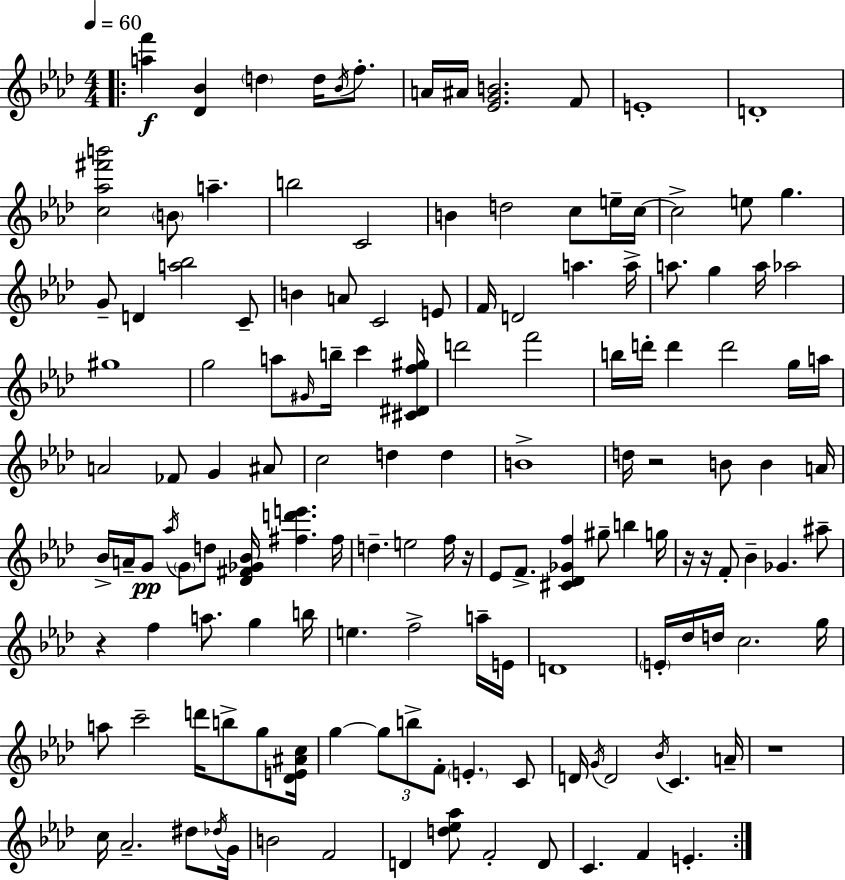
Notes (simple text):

[A5,F6]/q [Db4,Bb4]/q D5/q D5/s {Bb4/s} F5/e. A4/s A#4/s [Eb4,G4,B4]/h. F4/e E4/w D4/w [C5,Ab5,F#6,B6]/h B4/e A5/q. B5/h C4/h B4/q D5/h C5/e E5/s C5/s C5/h E5/e G5/q. G4/e D4/q [A5,Bb5]/h C4/e B4/q A4/e C4/h E4/e F4/s D4/h A5/q. A5/s A5/e. G5/q A5/s Ab5/h G#5/w G5/h A5/e {G#4/s} B5/s C6/q [C#4,D#4,F5,G#5]/s D6/h F6/h B5/s D6/s D6/q D6/h G5/s A5/s A4/h Fb4/e G4/q A#4/e C5/h D5/q D5/q B4/w D5/s R/h B4/e B4/q A4/s Bb4/s A4/s G4/e {Ab5/s} G4/e D5/e [Db4,F#4,Gb4,Bb4]/s [F#5,D6,E6]/q. F#5/s D5/q. E5/h F5/s R/s Eb4/e F4/e. [C#4,Db4,Gb4,F5]/q G#5/e B5/q G5/s R/s R/s F4/e Bb4/q Gb4/q. A#5/e R/q F5/q A5/e. G5/q B5/s E5/q. F5/h A5/s E4/s D4/w E4/s Db5/s D5/s C5/h. G5/s A5/e C6/h D6/s B5/e G5/e [Db4,E4,A#4,C5]/s G5/q 3(G5/e B5/e F4/e) E4/q. C4/e D4/s {G4/s} D4/h {Bb4/s} C4/q. A4/s R/w C5/s Ab4/h. D#5/e {Db5/s} G4/s B4/h F4/h D4/q [D5,Eb5,Ab5]/e F4/h D4/e C4/q. F4/q E4/q.